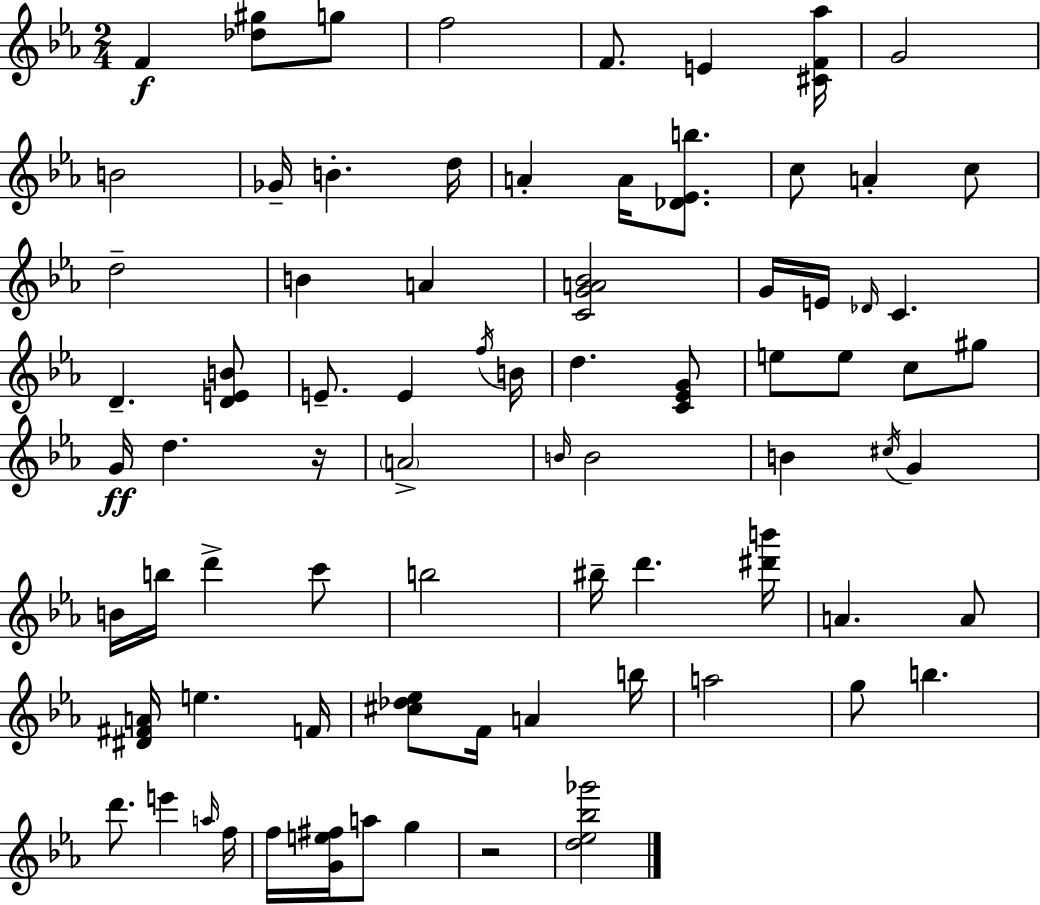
{
  \clef treble
  \numericTimeSignature
  \time 2/4
  \key ees \major
  f'4\f <des'' gis''>8 g''8 | f''2 | f'8. e'4 <cis' f' aes''>16 | g'2 | \break b'2 | ges'16-- b'4.-. d''16 | a'4-. a'16 <des' ees' b''>8. | c''8 a'4-. c''8 | \break d''2-- | b'4 a'4 | <c' g' a' bes'>2 | g'16 e'16 \grace { des'16 } c'4. | \break d'4.-- <d' e' b'>8 | e'8.-- e'4 \acciaccatura { f''16 } b'16 | d''4. <c' ees' g'>8 | e''8 e''8 c''8 gis''8 | \break g'16\ff d''4. r16 | \parenthesize a'2-> | \grace { b'16 } b'2 | b'4 \acciaccatura { cis''16 } g'4 | \break b'16 b''16 d'''4-> c'''8 | b''2 | bis''16-- d'''4. <dis''' b'''>16 | a'4. a'8 | \break <dis' fis' a'>16 e''4. f'16 | <cis'' des'' ees''>8 f'16 a'4 b''16 | a''2 | g''8 b''4. | \break d'''8. e'''4 \grace { a''16 } f''16 | f''16 <g' e'' fis''>16 a''8 g''4 | r2 | <d'' ees'' bes'' ges'''>2 | \break \bar "|."
}